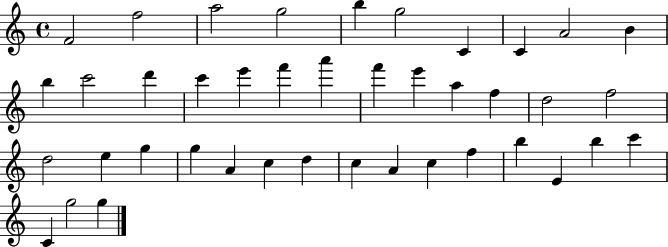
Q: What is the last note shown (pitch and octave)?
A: G5